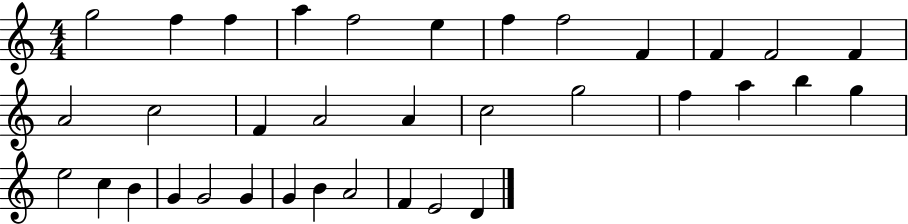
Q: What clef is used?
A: treble